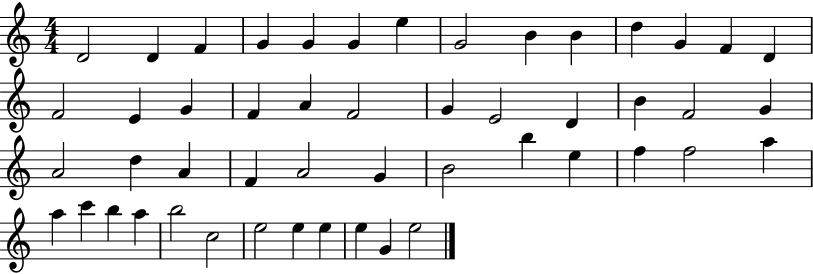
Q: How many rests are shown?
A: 0